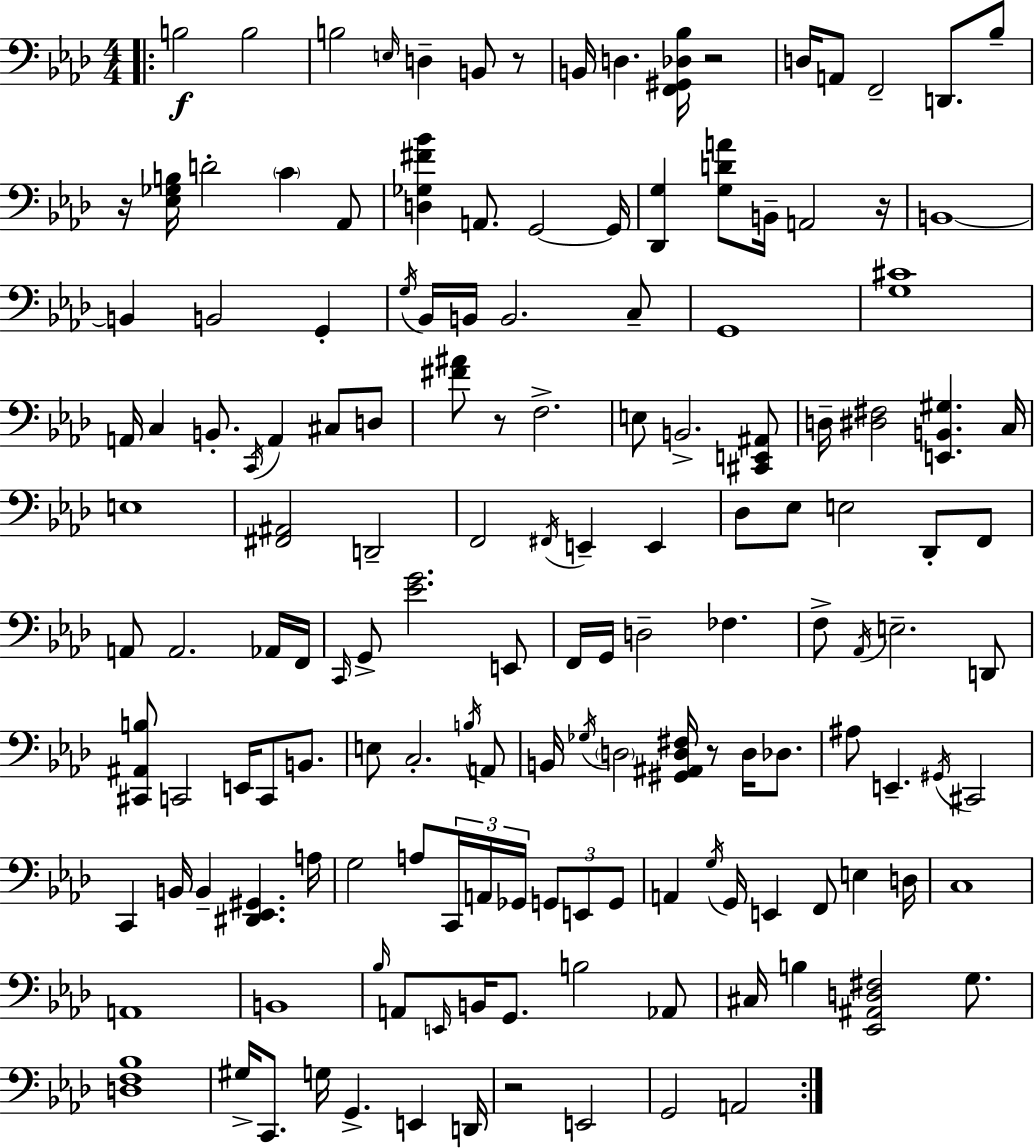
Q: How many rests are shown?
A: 7